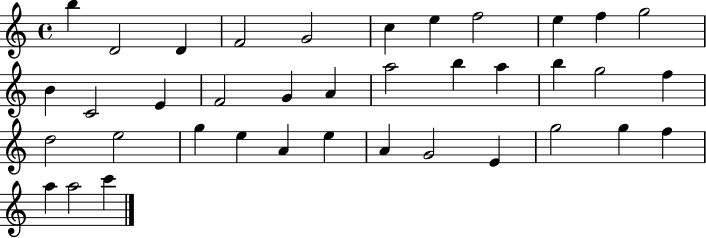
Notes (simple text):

B5/q D4/h D4/q F4/h G4/h C5/q E5/q F5/h E5/q F5/q G5/h B4/q C4/h E4/q F4/h G4/q A4/q A5/h B5/q A5/q B5/q G5/h F5/q D5/h E5/h G5/q E5/q A4/q E5/q A4/q G4/h E4/q G5/h G5/q F5/q A5/q A5/h C6/q